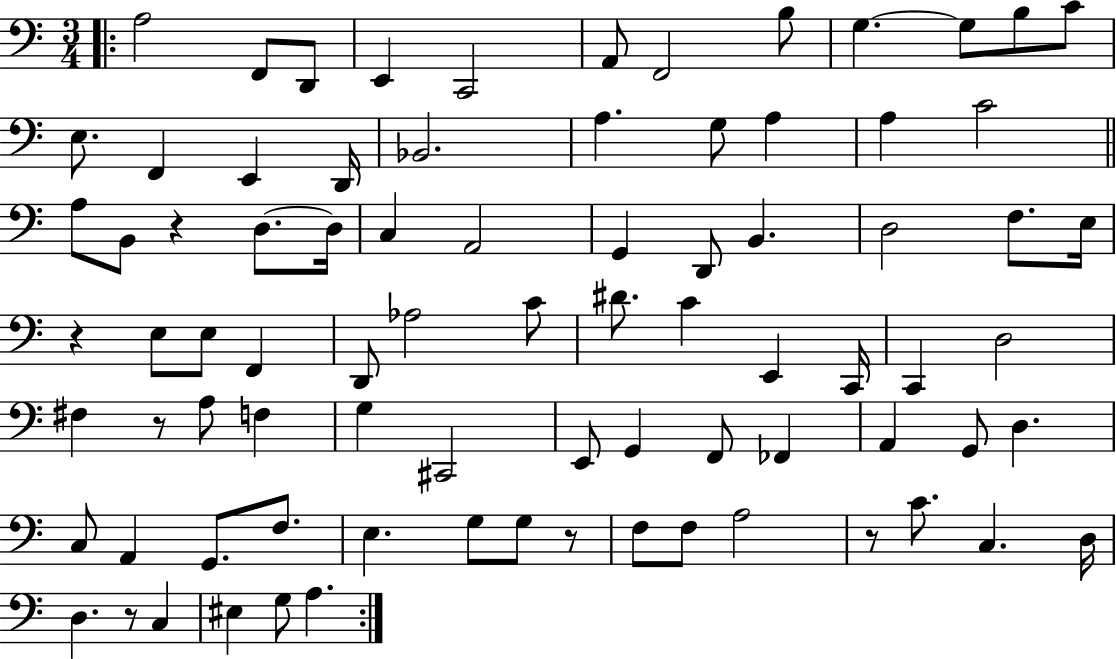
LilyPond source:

{
  \clef bass
  \numericTimeSignature
  \time 3/4
  \key c \major
  \repeat volta 2 { \bar ".|:" a2 f,8 d,8 | e,4 c,2 | a,8 f,2 b8 | g4.~ g8 b8 c'8 | \break e8. f,4 e,4 d,16 | bes,2. | a4. g8 a4 | a4 c'2 | \break \bar "||" \break \key c \major a8 b,8 r4 d8.~ d16 | c4 a,2 | g,4 d,8 b,4. | d2 f8. e16 | \break r4 e8 e8 f,4 | d,8 aes2 c'8 | dis'8. c'4 e,4 c,16 | c,4 d2 | \break fis4 r8 a8 f4 | g4 cis,2 | e,8 g,4 f,8 fes,4 | a,4 g,8 d4. | \break c8 a,4 g,8. f8. | e4. g8 g8 r8 | f8 f8 a2 | r8 c'8. c4. d16 | \break d4. r8 c4 | eis4 g8 a4. | }
}